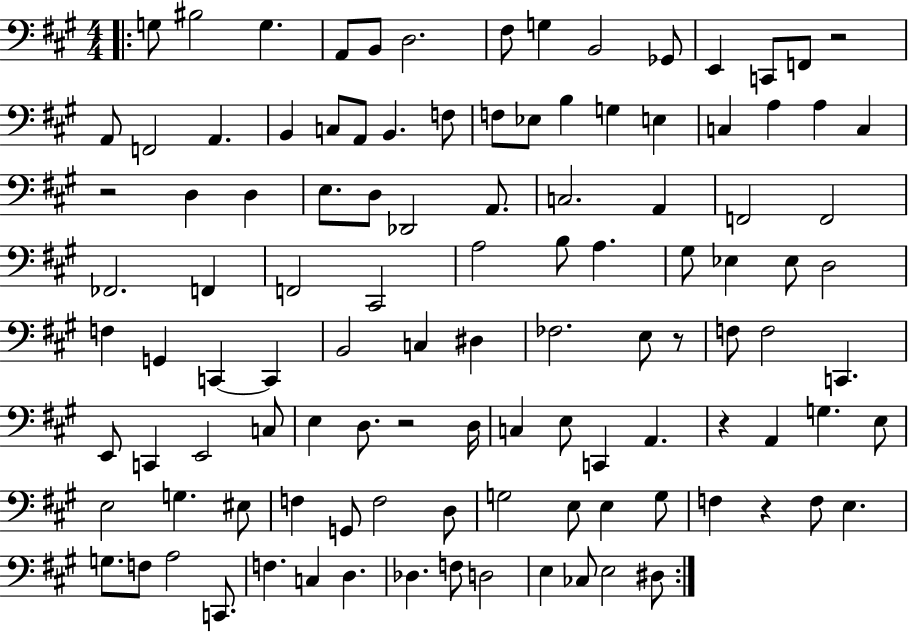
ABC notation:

X:1
T:
M:4/4
L:1/8
K:A clef=bass
|: =G, ^B,4 =G,3 | A,, B,, D,6 | F, =G,2 B,,4 _G,, | E,,2 =C,, =F,, z4 |
A,, =F,,4 A,,3 | B,,2 =C, A,, B,,3 =F, | =F, _E, B,2 =G,2 =E,2 | =C,2 A,2 A,2 =C,2 |
z4 D,2 D,2 | E,3/2 D, _D,,4 A,,3/2 | =C,6 A,,2 | =F,,4 =F,,4 |
_F,,6 =F,,2 | =F,,4 C,,4 | A,4 B, A,3 | G, _E,2 _E, D,4 |
=F,2 =G,,2 =C,,2- =C,,2 | B,,4 =C,2 ^D,2 | _F,6 E, z | =F, =F,4 =C,,3 |
E,, =C,,2 E,,4 =C, | E,2 D,3/2 z4 D,/2 | =C,2 E, =C,,2 A,,3 | z2 A,,2 =G,3 E, |
E,4 =G,3 ^E, | =F,2 =G,, =F,4 D, | =G,4 E, E,2 =G, | =F,2 z2 =F, E,3 |
=G,3/2 =F, A,4 =C,,3/2 | =F,3 =C,2 D,3 | _D,3 =F, =D,4 | E,2 _C, E,4 ^D, :|